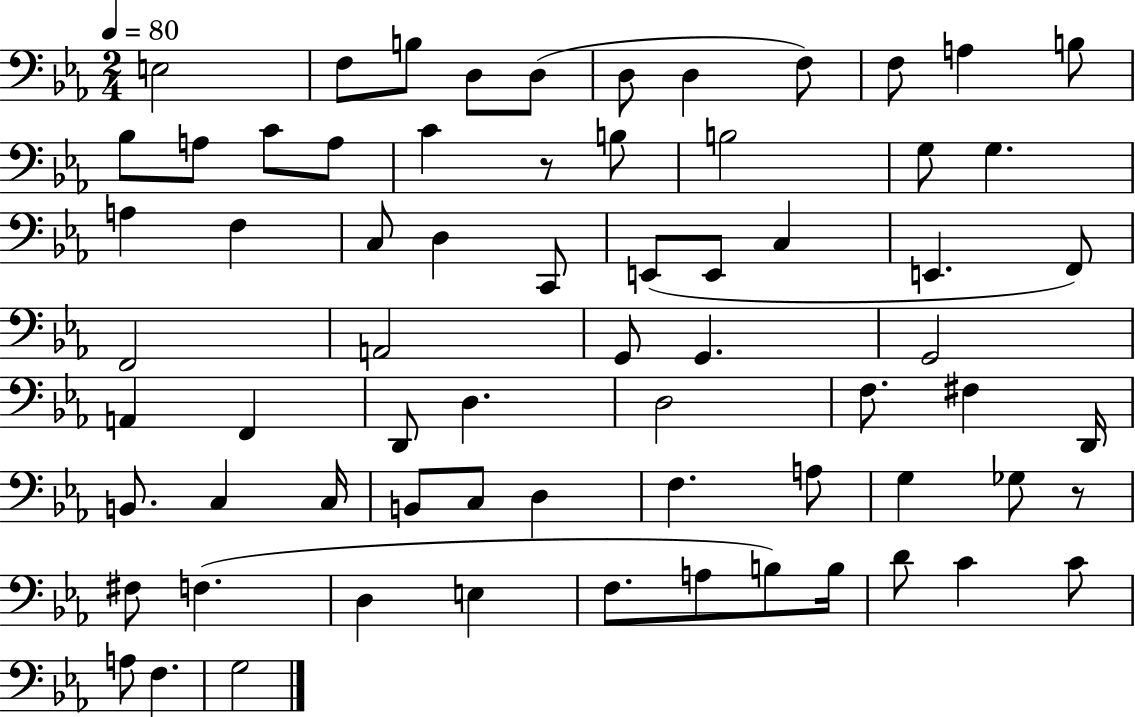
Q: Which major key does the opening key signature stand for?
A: Eb major